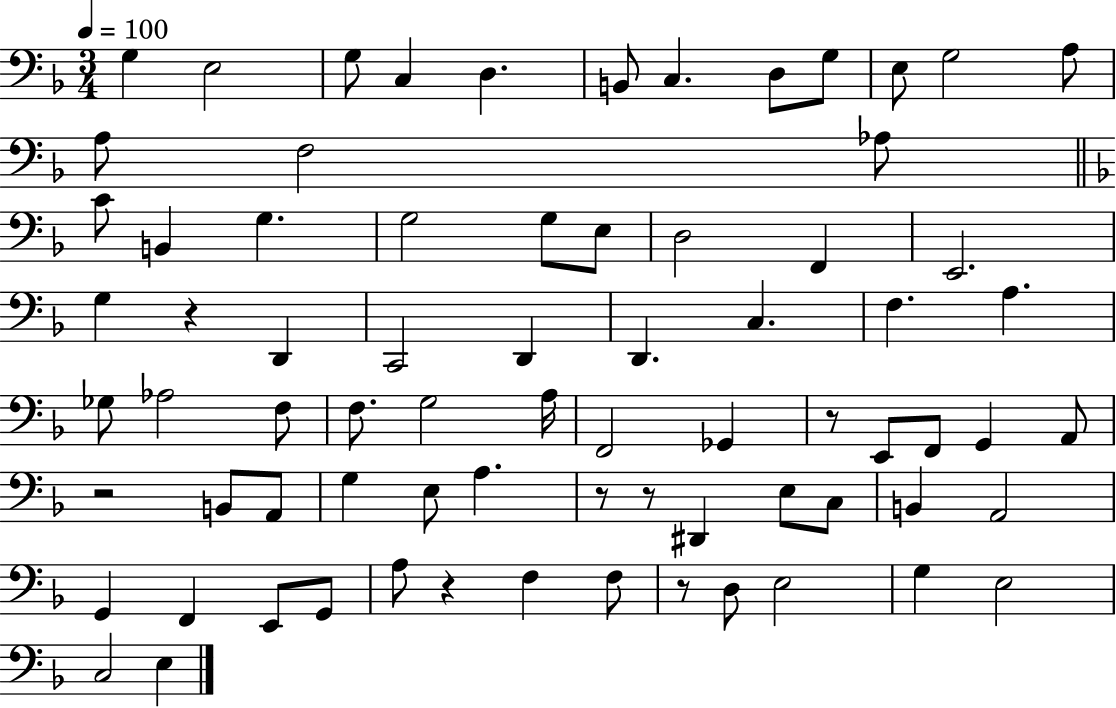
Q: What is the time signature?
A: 3/4